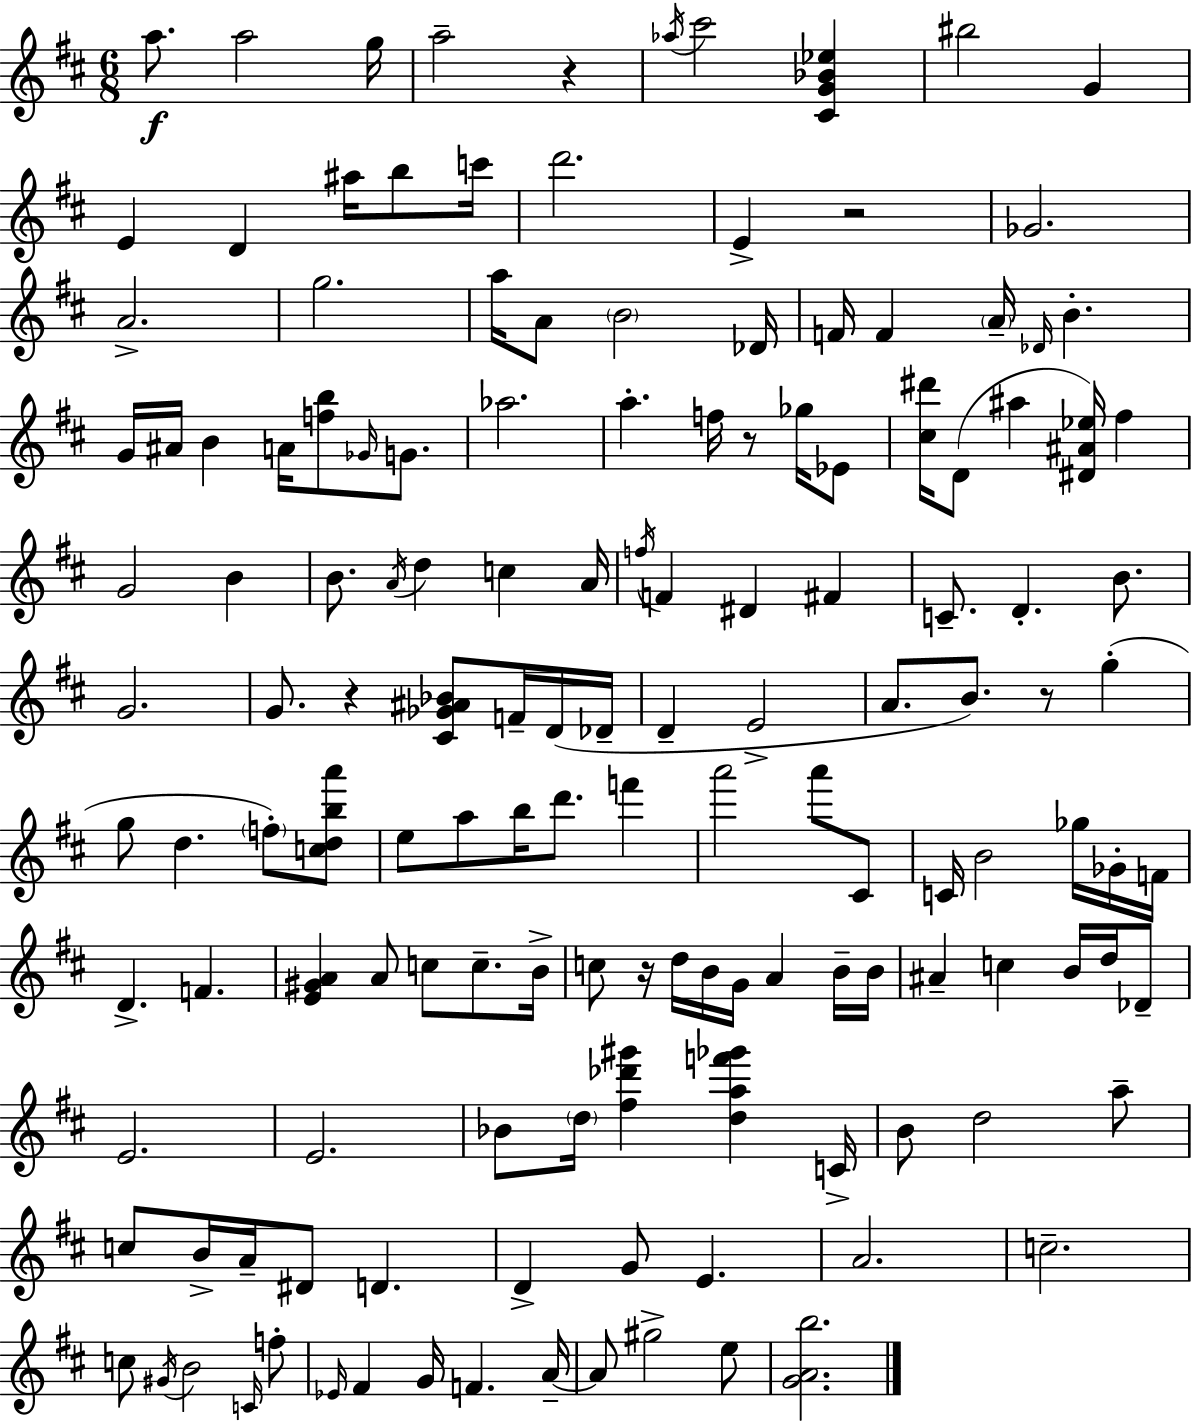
A5/e. A5/h G5/s A5/h R/q {Ab5/s} C#6/h [C#4,G4,Bb4,Eb5]/q B#5/h G4/q E4/q D4/q A#5/s B5/e C6/s D6/h. E4/q R/h Gb4/h. A4/h. G5/h. A5/s A4/e B4/h Db4/s F4/s F4/q A4/s {Db4/s} B4/q. G4/s A#4/s B4/q A4/s [F5,B5]/e {Gb4/s} G4/e. Ab5/h. A5/q. F5/s R/e Gb5/s Eb4/e [C#5,D#6]/s D4/e A#5/q [D#4,A#4,Eb5]/s F#5/q G4/h B4/q B4/e. {A4/s} D5/q C5/q A4/s {F5/s} F4/q D#4/q F#4/q C4/e. D4/q. B4/e. G4/h. G4/e. R/q [C#4,Gb4,A#4,Bb4]/e F4/s D4/s Db4/s D4/q E4/h A4/e. B4/e. R/e G5/q G5/e D5/q. F5/e [C5,D5,B5,A6]/e E5/e A5/e B5/s D6/e. F6/q A6/h A6/e C#4/e C4/s B4/h Gb5/s Gb4/s F4/s D4/q. F4/q. [E4,G#4,A4]/q A4/e C5/e C5/e. B4/s C5/e R/s D5/s B4/s G4/s A4/q B4/s B4/s A#4/q C5/q B4/s D5/s Db4/e E4/h. E4/h. Bb4/e D5/s [F#5,Db6,G#6]/q [D5,A5,F6,Gb6]/q C4/s B4/e D5/h A5/e C5/e B4/s A4/s D#4/e D4/q. D4/q G4/e E4/q. A4/h. C5/h. C5/e {G#4/s} B4/h {C4/s} F5/e {Eb4/s} F#4/q G4/s F4/q. A4/s A4/e G#5/h E5/e [G4,A4,B5]/h.